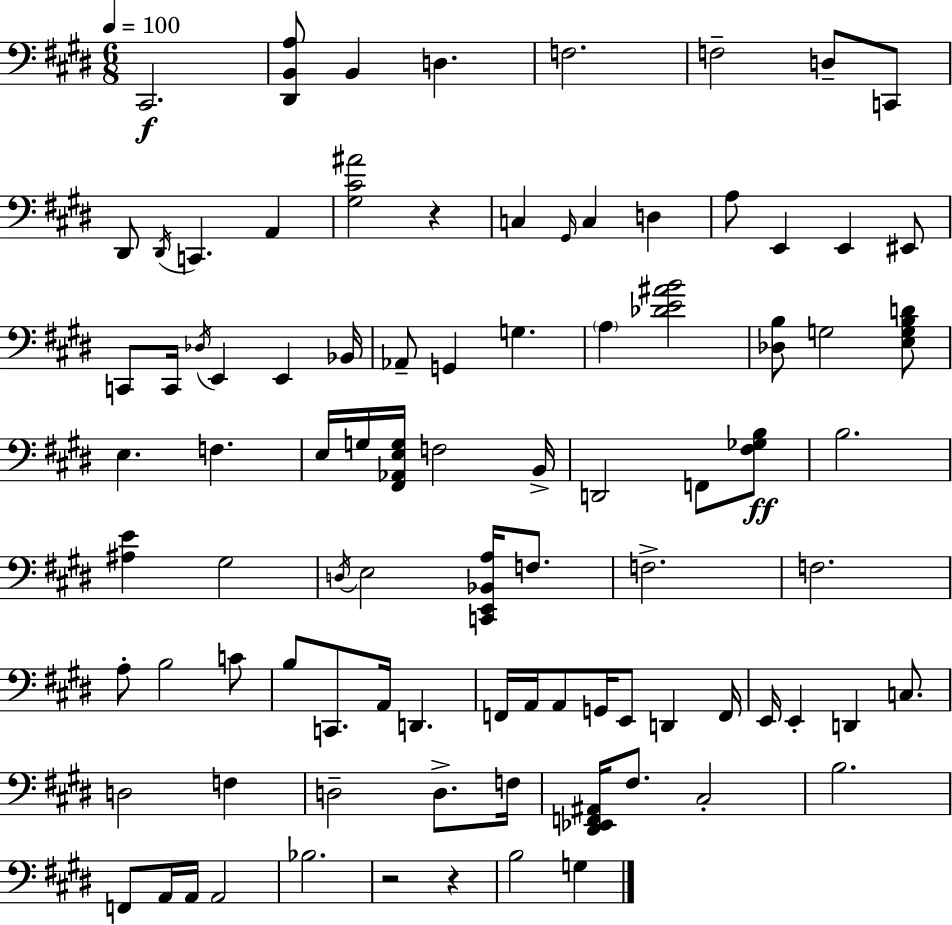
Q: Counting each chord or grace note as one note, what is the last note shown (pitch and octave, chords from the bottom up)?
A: G3